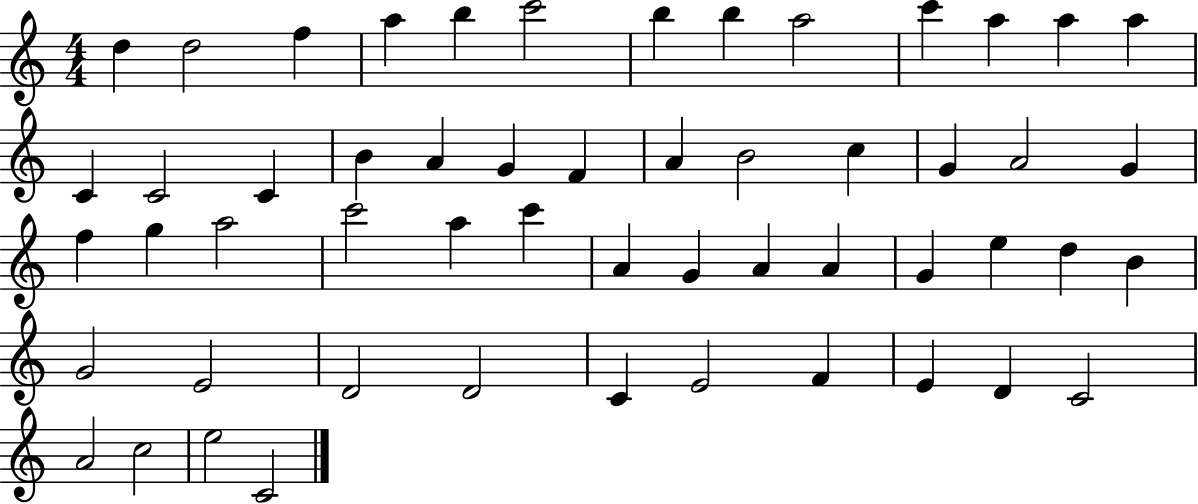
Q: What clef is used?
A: treble